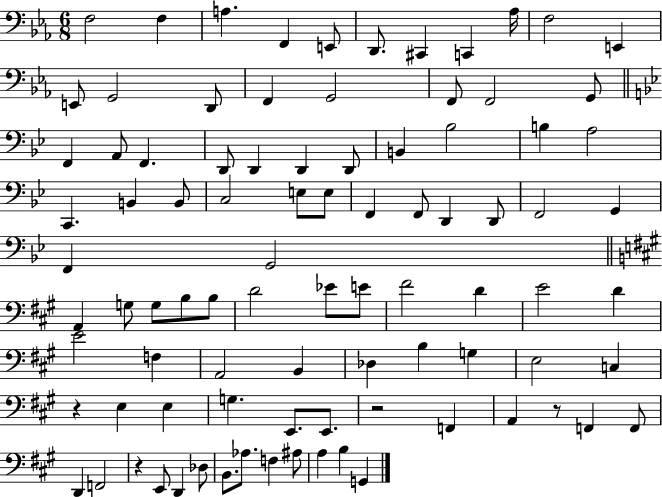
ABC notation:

X:1
T:
M:6/8
L:1/8
K:Eb clef=bass
F,4 F,2 | =A,3 F,,2 =E,, | D,,3/2 ^C,,2 =C,,2 A,/2 | F,4 =E,,2 |
=E,, G,,4 D,, | F,,2 G,,4 | F,, F,,4 G,, ||
K:Bb clef=bass
F,,2 A,, F,,3 | D,, D,,2 D,,2 D,, | =B,,2 _B,4 | =B,2 A,4 |
C,,3 =B,,2 =B,, | C,4 =E, =E, | F,,2 F,, D,,2 D,, | F,,4 G,,2 |
F,,2 G,,4 ||
K:A clef=bass
A,,2 =G, =G, B, B, | D4 _E =E | F4 D2 | E4 D2 |
E4 =F,2 | A,,4 B,,2 | _D,2 B,2 =G,2 | E,4 =C,2 |
z2 E,2 E,2 | =G,3 E,,3/2 E,,3/2 | z4 =F,,2 | A,,2 z =F,,2 =F,, |
D,,2 =F,,4 | z2 E,, D,,2 _D, | B,,3/2 _A,3/2 =F,2 ^A, | A,2 B,2 =G,,2 |]